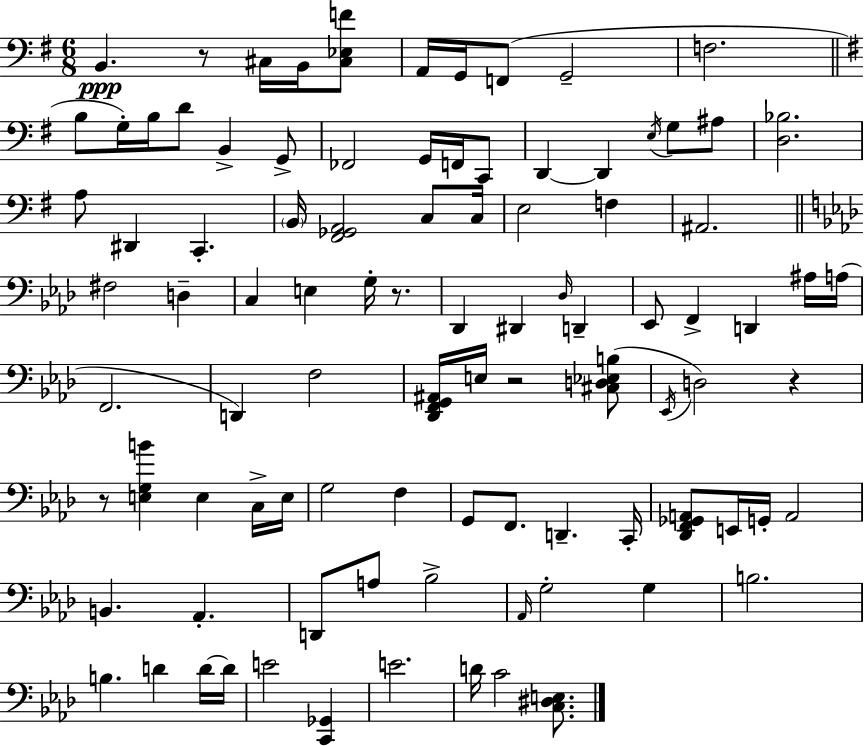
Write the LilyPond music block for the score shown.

{
  \clef bass
  \numericTimeSignature
  \time 6/8
  \key g \major
  b,4.\ppp r8 cis16 b,16 <cis ees f'>8 | a,16 g,16 f,8( g,2-- | f2. | \bar "||" \break \key g \major b8 g16-.) b16 d'8 b,4-> g,8-> | fes,2 g,16 f,16 c,8 | d,4~ d,4 \acciaccatura { e16 } g8 ais8 | <d bes>2. | \break a8 dis,4 c,4.-. | \parenthesize b,16 <fis, ges, a,>2 c8 c16 | e2 f4 | ais,2. | \break \bar "||" \break \key f \minor fis2 d4-- | c4 e4 g16-. r8. | des,4 dis,4 \grace { des16 } d,4-- | ees,8 f,4-> d,4 ais16 a16( | \break f,2. | d,4) f2 | <des, f, g, ais,>16 e16 r2 <cis d ees b>8( | \acciaccatura { ees,16 } d2) r4 | \break r8 <e g b'>4 e4 c16-> e16 | g2 f4 | g,8 f,8. d,4.-- c,16-. | <des, f, ges, a,>8 e,16 g,16-. a,2 | \break b,4. aes,4.-. | d,8 a8 bes2-> | \grace { aes,16 } g2-. g4 | b2. | \break b4. d'4 d'16~ d'16 | e'2 <c, ges,>4 | e'2. | d'16 c'2 <c dis e>8. | \break \bar "|."
}